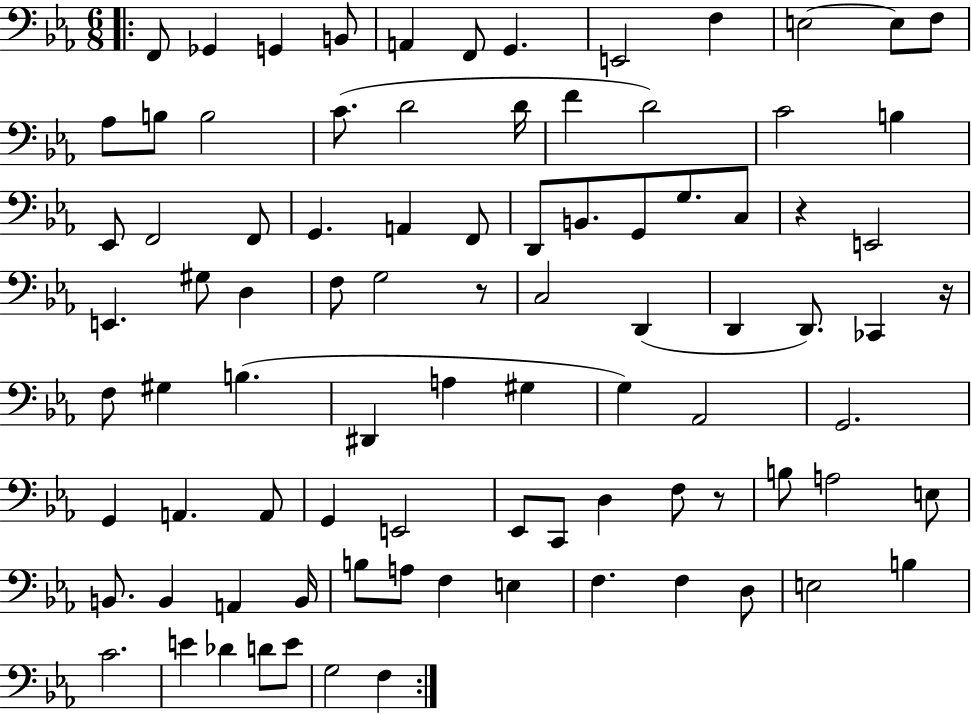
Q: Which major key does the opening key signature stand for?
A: Eb major